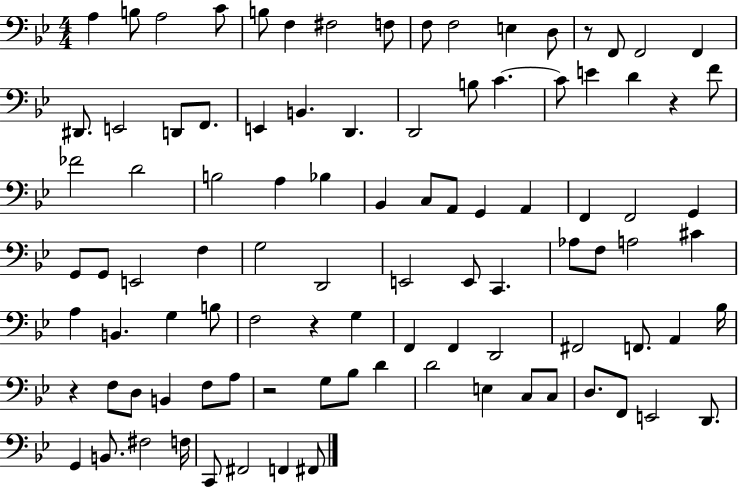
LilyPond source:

{
  \clef bass
  \numericTimeSignature
  \time 4/4
  \key bes \major
  a4 b8 a2 c'8 | b8 f4 fis2 f8 | f8 f2 e4 d8 | r8 f,8 f,2 f,4 | \break dis,8. e,2 d,8 f,8. | e,4 b,4. d,4. | d,2 b8 c'4.~ | c'8 e'4 d'4 r4 f'8 | \break fes'2 d'2 | b2 a4 bes4 | bes,4 c8 a,8 g,4 a,4 | f,4 f,2 g,4 | \break g,8 g,8 e,2 f4 | g2 d,2 | e,2 e,8 c,4. | aes8 f8 a2 cis'4 | \break a4 b,4. g4 b8 | f2 r4 g4 | f,4 f,4 d,2 | fis,2 f,8. a,4 bes16 | \break r4 f8 d8 b,4 f8 a8 | r2 g8 bes8 d'4 | d'2 e4 c8 c8 | d8. f,8 e,2 d,8. | \break g,4 b,8. fis2 f16 | c,8 fis,2 f,4 fis,8 | \bar "|."
}